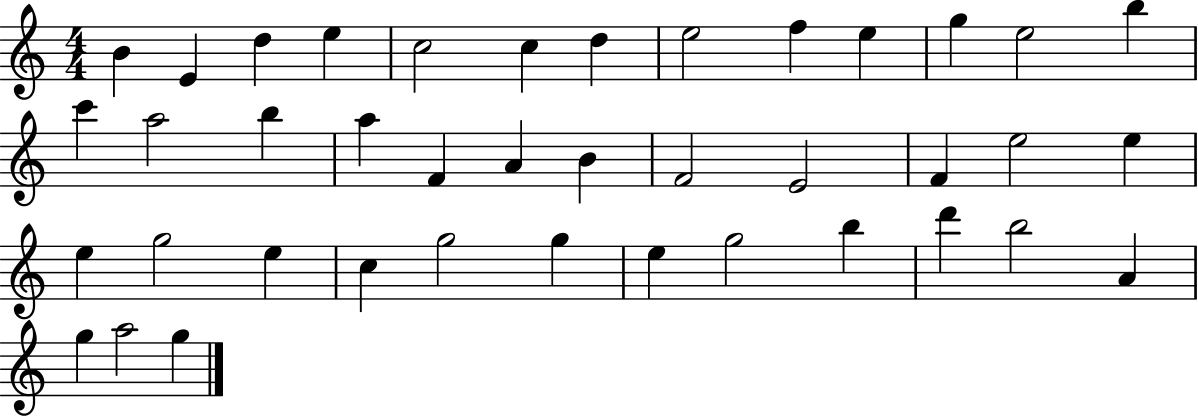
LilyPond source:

{
  \clef treble
  \numericTimeSignature
  \time 4/4
  \key c \major
  b'4 e'4 d''4 e''4 | c''2 c''4 d''4 | e''2 f''4 e''4 | g''4 e''2 b''4 | \break c'''4 a''2 b''4 | a''4 f'4 a'4 b'4 | f'2 e'2 | f'4 e''2 e''4 | \break e''4 g''2 e''4 | c''4 g''2 g''4 | e''4 g''2 b''4 | d'''4 b''2 a'4 | \break g''4 a''2 g''4 | \bar "|."
}